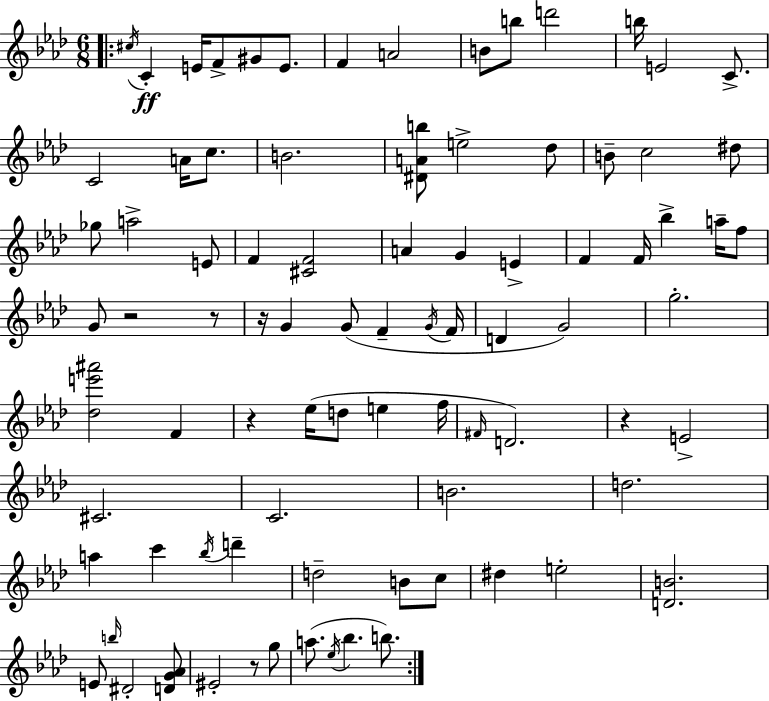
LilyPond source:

{
  \clef treble
  \numericTimeSignature
  \time 6/8
  \key aes \major
  \repeat volta 2 { \bar ".|:" \acciaccatura { cis''16 }\ff c'4-. e'16 f'8-> gis'8 e'8. | f'4 a'2 | b'8 b''8 d'''2 | b''16 e'2 c'8.-> | \break c'2 a'16 c''8. | b'2. | <dis' a' b''>8 e''2-> des''8 | b'8-- c''2 dis''8 | \break ges''8 a''2-> e'8 | f'4 <cis' f'>2 | a'4 g'4 e'4-> | f'4 f'16 bes''4-> a''16-- f''8 | \break g'8 r2 r8 | r16 g'4 g'8( f'4-- \acciaccatura { g'16 } f'16 | d'4 g'2) | g''2.-. | \break <des'' e''' ais'''>2 f'4 | r4 ees''16( d''8 e''4 f''16 | \grace { fis'16 }) d'2. | r4 e'2-> | \break cis'2. | c'2. | b'2. | d''2. | \break a''4 c'''4 \acciaccatura { bes''16 } d'''4-- | d''2-- b'8 c''8 | dis''4 e''2-. | <d' b'>2. | \break e'8 \grace { b''16 } dis'2-. <d' g' aes'>8 | eis'2-. r8 g''8 | a''8.( \acciaccatura { ees''16 } bes''4. b''8.) | }
}